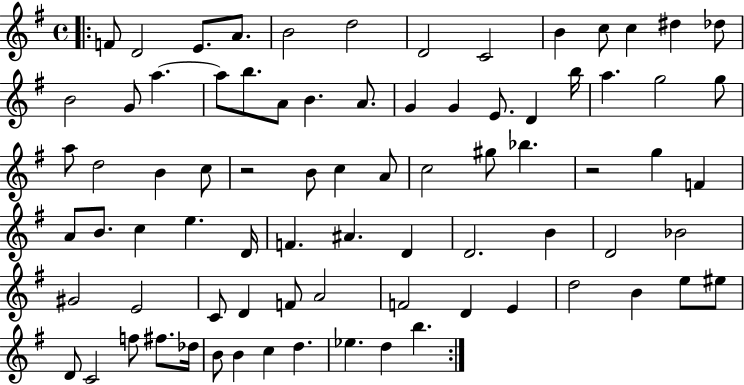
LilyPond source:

{
  \clef treble
  \time 4/4
  \defaultTimeSignature
  \key g \major
  \repeat volta 2 { \bar ".|:" f'8 d'2 e'8. a'8. | b'2 d''2 | d'2 c'2 | b'4 c''8 c''4 dis''4 des''8 | \break b'2 g'8 a''4.~ | a''8 b''8. a'8 b'4. a'8. | g'4 g'4 e'8. d'4 b''16 | a''4. g''2 g''8 | \break a''8 d''2 b'4 c''8 | r2 b'8 c''4 a'8 | c''2 gis''8 bes''4. | r2 g''4 f'4 | \break a'8 b'8. c''4 e''4. d'16 | f'4. ais'4. d'4 | d'2. b'4 | d'2 bes'2 | \break gis'2 e'2 | c'8 d'4 f'8 a'2 | f'2 d'4 e'4 | d''2 b'4 e''8 eis''8 | \break d'8 c'2 f''8 fis''8. des''16 | b'8 b'4 c''4 d''4. | ees''4. d''4 b''4. | }
}